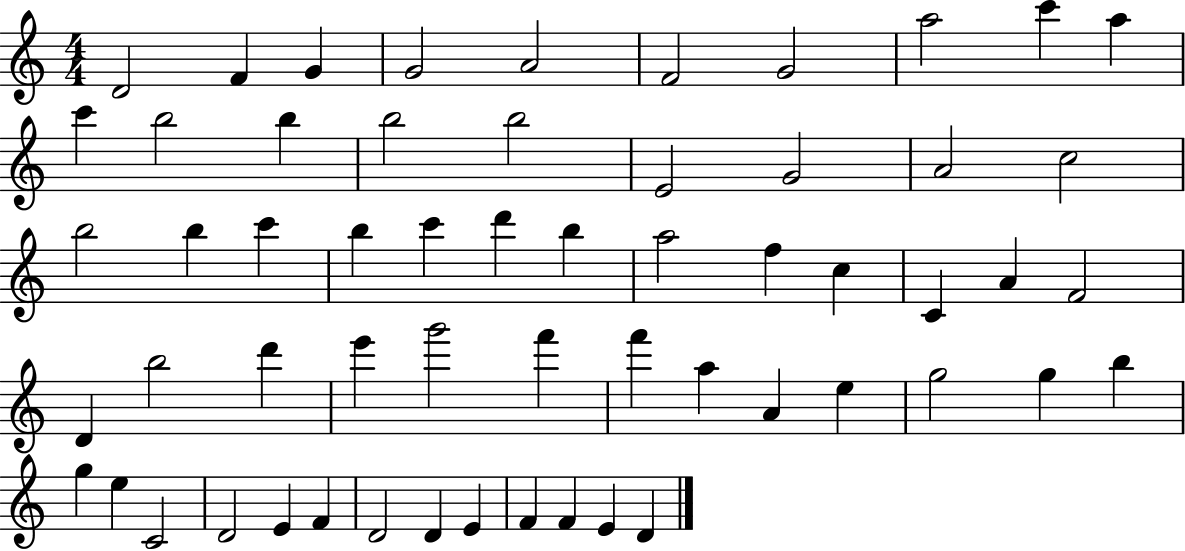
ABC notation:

X:1
T:
M:4/4
L:1/8
K:C
D4 F2 G2 | G4 A4 | F4 G4 | a4 c'2 a2 |
c'2 b4 b2 | b4 b4 | E4 G4 | A4 c4 |
b4 b2 c'2 | b2 c'2 d'2 b2 | a4 f2 c2 | C2 A2 F4 |
D2 b4 d'2 | e'2 g'4 f'2 | f'2 a2 A2 e2 | g4 g2 b2 |
g2 e2 C4 | D4 E2 F2 | D4 D2 E2 | F2 F2 E2 D2 |]